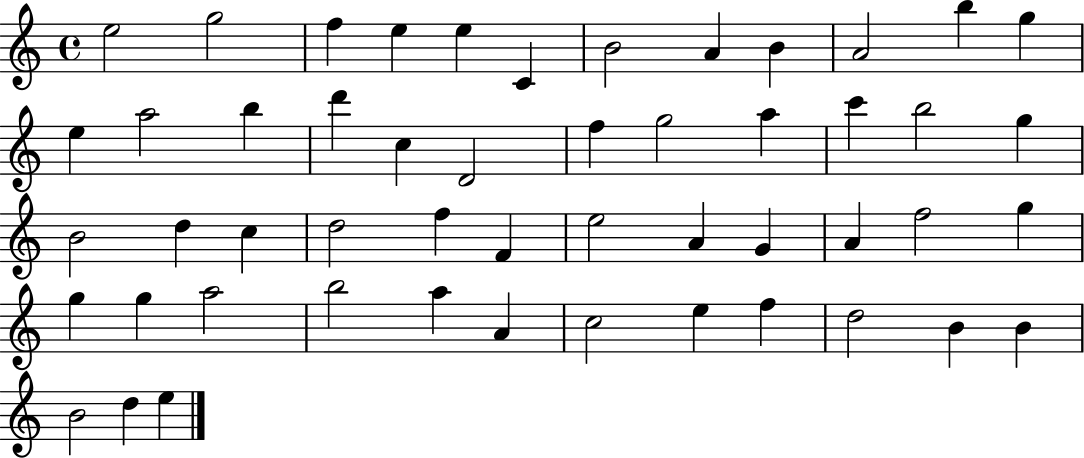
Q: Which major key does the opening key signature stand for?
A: C major